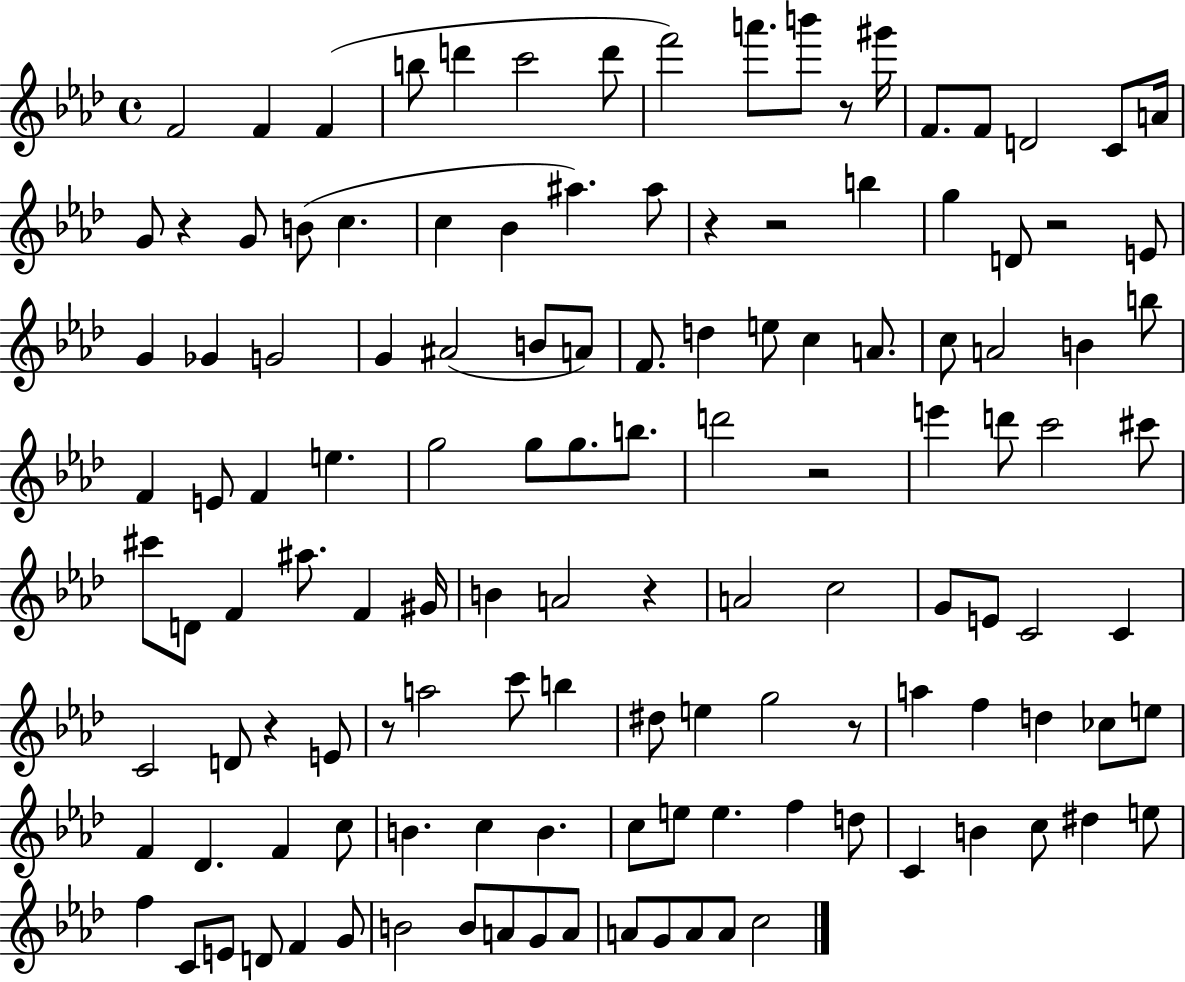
F4/h F4/q F4/q B5/e D6/q C6/h D6/e F6/h A6/e. B6/e R/e G#6/s F4/e. F4/e D4/h C4/e A4/s G4/e R/q G4/e B4/e C5/q. C5/q Bb4/q A#5/q. A#5/e R/q R/h B5/q G5/q D4/e R/h E4/e G4/q Gb4/q G4/h G4/q A#4/h B4/e A4/e F4/e. D5/q E5/e C5/q A4/e. C5/e A4/h B4/q B5/e F4/q E4/e F4/q E5/q. G5/h G5/e G5/e. B5/e. D6/h R/h E6/q D6/e C6/h C#6/e C#6/e D4/e F4/q A#5/e. F4/q G#4/s B4/q A4/h R/q A4/h C5/h G4/e E4/e C4/h C4/q C4/h D4/e R/q E4/e R/e A5/h C6/e B5/q D#5/e E5/q G5/h R/e A5/q F5/q D5/q Cb5/e E5/e F4/q Db4/q. F4/q C5/e B4/q. C5/q B4/q. C5/e E5/e E5/q. F5/q D5/e C4/q B4/q C5/e D#5/q E5/e F5/q C4/e E4/e D4/e F4/q G4/e B4/h B4/e A4/e G4/e A4/e A4/e G4/e A4/e A4/e C5/h